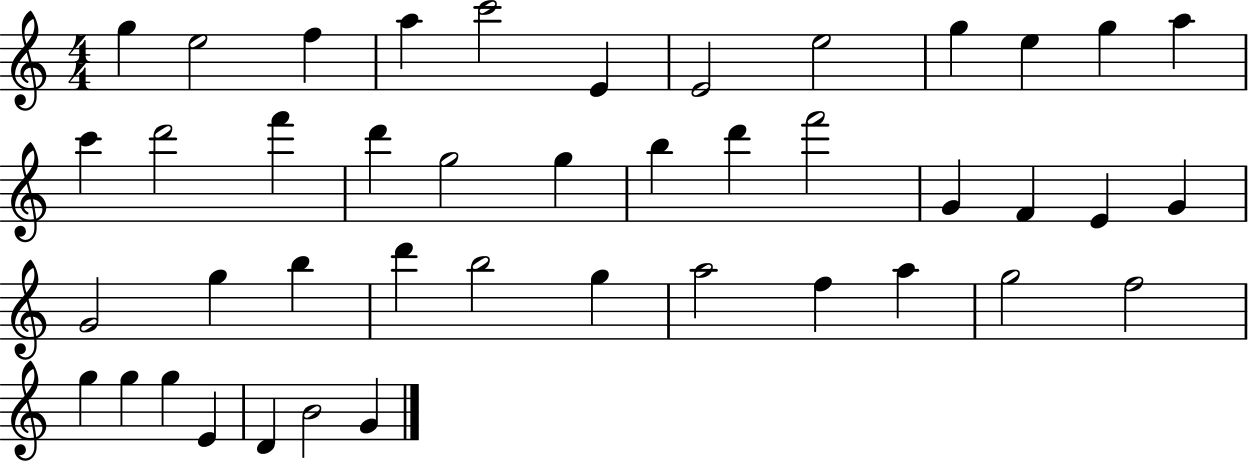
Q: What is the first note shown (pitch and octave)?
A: G5